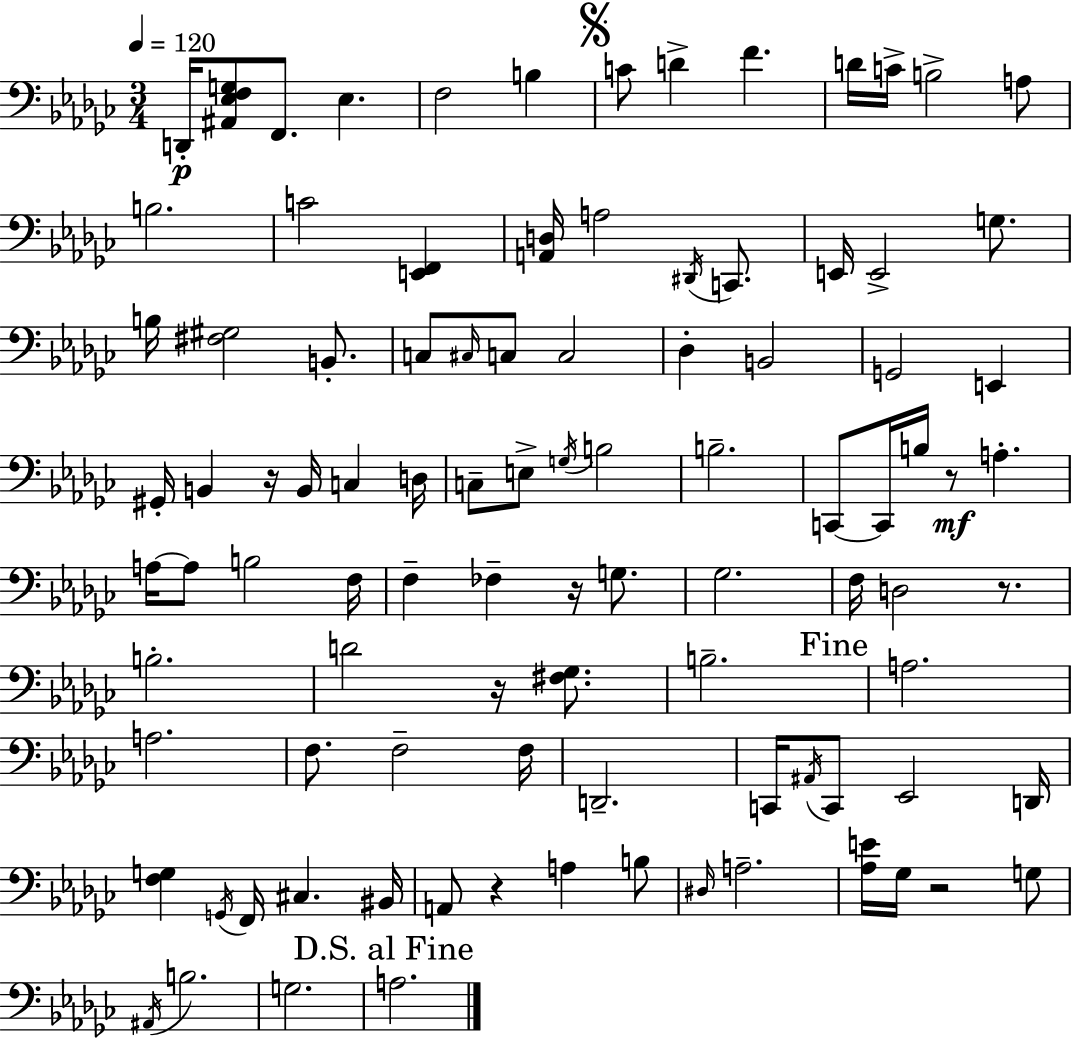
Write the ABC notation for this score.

X:1
T:
M:3/4
L:1/8
Q:1/4=120
K:Ebm clef=bass
!p!.=D,,/2 [^A,,E,F,=G,] F,,3/2 E,3 | F,4 =B,2 !segno!| =C !accent!=D2 F3 | =D/2 !accent!=C/2 !accent!=B,4 =A, |
=B,6 | =C4 [=E,,F,,]2 | [=A,,=D,]/2 =A,4 {/^D,,/2} =C,,3/2 | =E,,/2 !accent!=E,,4 =G,3/2 |
=B,/2 [^F,^G,]4 .=B,,3/2 | =C, {^C,/2} =C, =C,4 | .D,2 =B,,4 | =G,,4 =E,,2 |
.^G,,/2 =B,,2 z/2 =B,,/2 =C,2 =D,/2 | !tenuto!=C, !accent!=E, {/=G,/2} =B,4 | !tenuto!=B,6 | =C,,- =C,,/2 =B,/2 !mf!z .=A,3 |
=A,/2- =A, =B,4 F,/2 | !tenuto!F,2 !tenuto!_F,2 z/2 =G,3/2 | G,6 | F,/2 =D,4 z3/2 |
.=B,6 | =D4 z/2 [^F,G,]3/2 | !tenuto!=B,6 "^Fine"| =A,6 |
=A,6 | F,3/2 !tenuto!F,4 F,/2 | !tenuto!=D,,6 | =C,,/2 {/^A,,/2} =C,, E,,4 =D,,/2 |
[F,=G,]2 {/=G,,/2} F,,/2 ^C,3 ^B,,/2 | =A,, z2 =A,2 =B, | {^D,/2} !tenuto!=A,6 | [A,=E]/2 G,/2 z4 =G, |
{/^A,,/2} =B,6 | =G,6 | =A,6 "^D.S. al Fine"|]